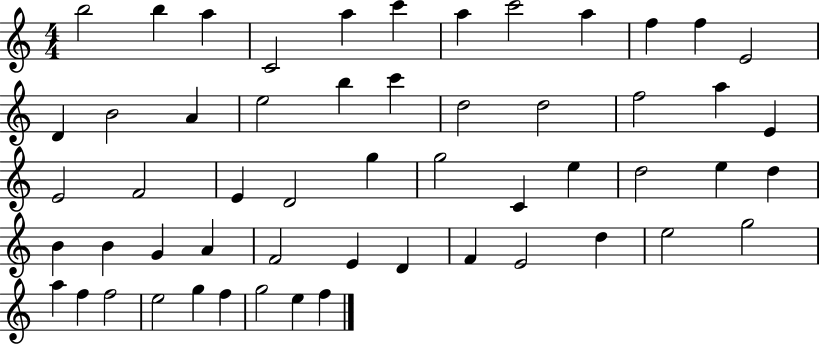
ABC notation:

X:1
T:
M:4/4
L:1/8
K:C
b4 b2 a2 | C4 a2 c'2 | a2 c'4 a2 | f2 f2 E4 |
D2 B4 A2 | e4 b2 c'2 | d4 d4 | f4 a2 E2 |
E4 F4 | E2 D4 g2 | g4 C2 e2 | d4 e2 d2 |
B2 B2 G2 A2 | F4 E2 D2 | F2 E4 d2 | e4 g4 |
a2 f2 f4 | e4 g2 f2 | g4 e2 f2 |]